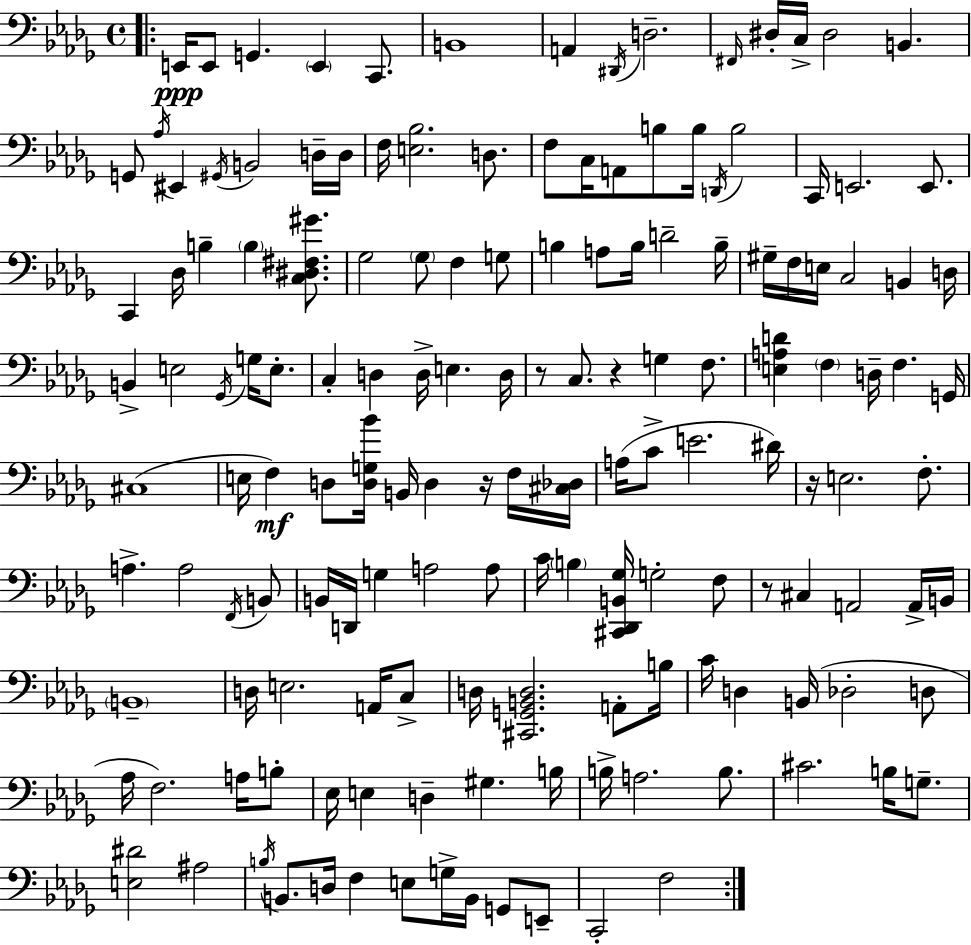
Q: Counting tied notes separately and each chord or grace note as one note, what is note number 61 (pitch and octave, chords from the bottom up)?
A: D3